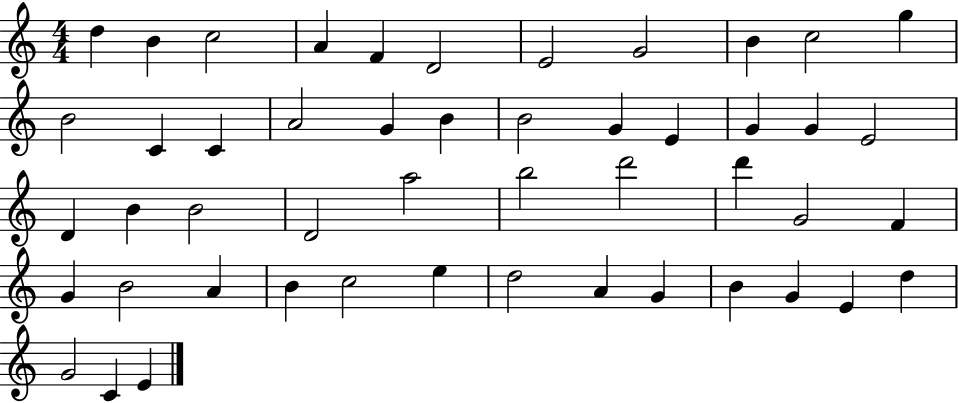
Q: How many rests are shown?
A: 0